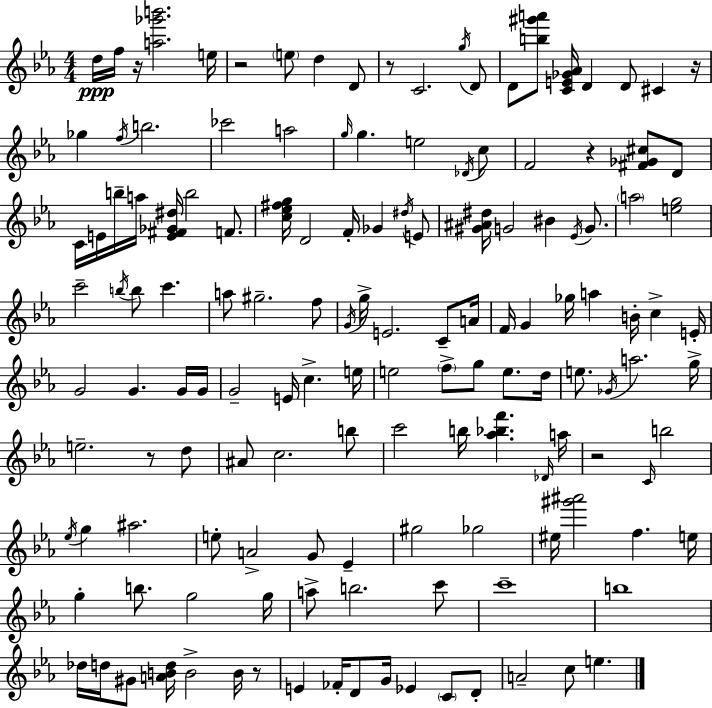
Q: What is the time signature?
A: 4/4